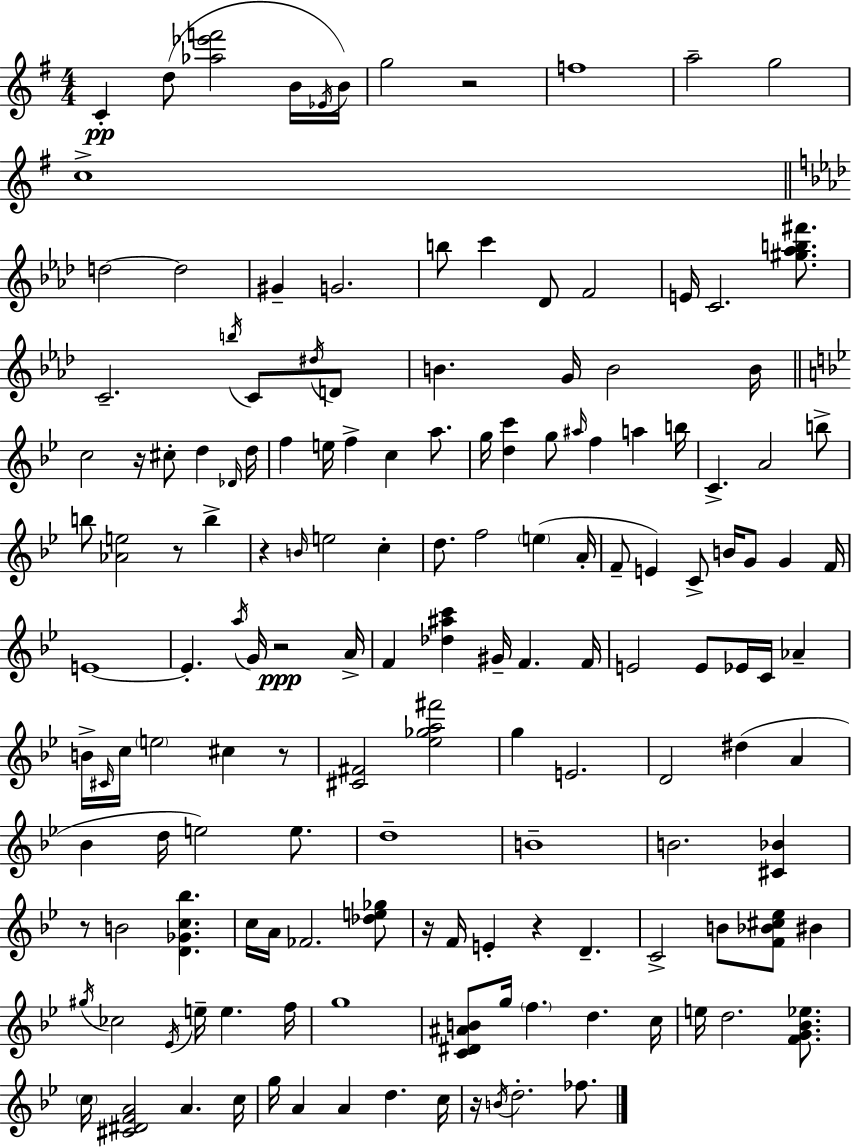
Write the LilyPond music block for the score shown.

{
  \clef treble
  \numericTimeSignature
  \time 4/4
  \key e \minor
  c'4-.\pp d''8( <aes'' ees''' f'''>2 b'16 \acciaccatura { ees'16 }) b'16 | g''2 r2 | f''1 | a''2-- g''2 | \break c''1-> | \bar "||" \break \key aes \major d''2~ d''2 | gis'4-- g'2. | b''8 c'''4 des'8 f'2 | e'16 c'2. <gis'' aes'' b'' fis'''>8. | \break c'2.-- \acciaccatura { b''16 } c'8 \acciaccatura { dis''16 } d'8 | b'4. g'16 b'2 b'16 | \bar "||" \break \key g \minor c''2 r16 cis''8-. d''4 \grace { des'16 } d''16 | f''4 e''16 f''4-> c''4 a''8. | g''16 <d'' c'''>4 g''8 \grace { ais''16 } f''4 a''4 b''16 | c'4.-> a'2 b''8-> | \break b''8 <aes' e''>2 r8 b''4-> | r4 \grace { b'16 } e''2 c''4-. | d''8. f''2 \parenthesize e''4( a'16-. | f'8-- e'4) c'8-> b'16 g'8 g'4 f'16 | \break e'1~ | e'4.-. \acciaccatura { a''16 } g'16 r2\ppp a'16-> | f'4 <des'' ais'' c'''>4 gis'16-- f'4. f'16 | e'2 e'8 ees'16 c'16 aes'4-- | \break b'16-> \grace { cis'16 } c''16 \parenthesize e''2 cis''4 r8 | <cis' fis'>2 <ees'' ges'' a'' fis'''>2 | g''4 e'2. | d'2 dis''4( a'4 | \break bes'4 d''16 e''2) e''8. | d''1-- | b'1-- | b'2. <cis' bes'>4 | \break r8 b'2 <d' ges' c'' bes''>4. | c''16 a'16 fes'2. <des'' e'' ges''>8 | r16 f'16 e'4-. r4 d'4.-- | c'2-> b'8 <f' bes' cis'' ees''>8 bis'4 | \break \acciaccatura { gis''16 } ces''2 \acciaccatura { ees'16 } e''16-- e''4. f''16 | g''1 | <c' dis' ais' b'>8 g''16 \parenthesize f''4. d''4. c''16 | e''16 d''2. <f' g' bes' ees''>8. | \break \parenthesize c''16 <cis' dis' f' a'>2 a'4. c''16 | g''16 a'4 a'4 d''4. c''16 | r16 \acciaccatura { b'16 } d''2.-. fes''8. | \bar "|."
}